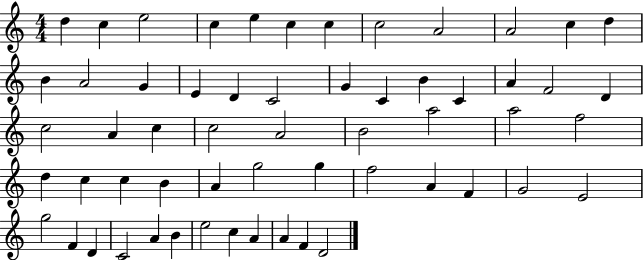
{
  \clef treble
  \numericTimeSignature
  \time 4/4
  \key c \major
  d''4 c''4 e''2 | c''4 e''4 c''4 c''4 | c''2 a'2 | a'2 c''4 d''4 | \break b'4 a'2 g'4 | e'4 d'4 c'2 | g'4 c'4 b'4 c'4 | a'4 f'2 d'4 | \break c''2 a'4 c''4 | c''2 a'2 | b'2 a''2 | a''2 f''2 | \break d''4 c''4 c''4 b'4 | a'4 g''2 g''4 | f''2 a'4 f'4 | g'2 e'2 | \break g''2 f'4 d'4 | c'2 a'4 b'4 | e''2 c''4 a'4 | a'4 f'4 d'2 | \break \bar "|."
}